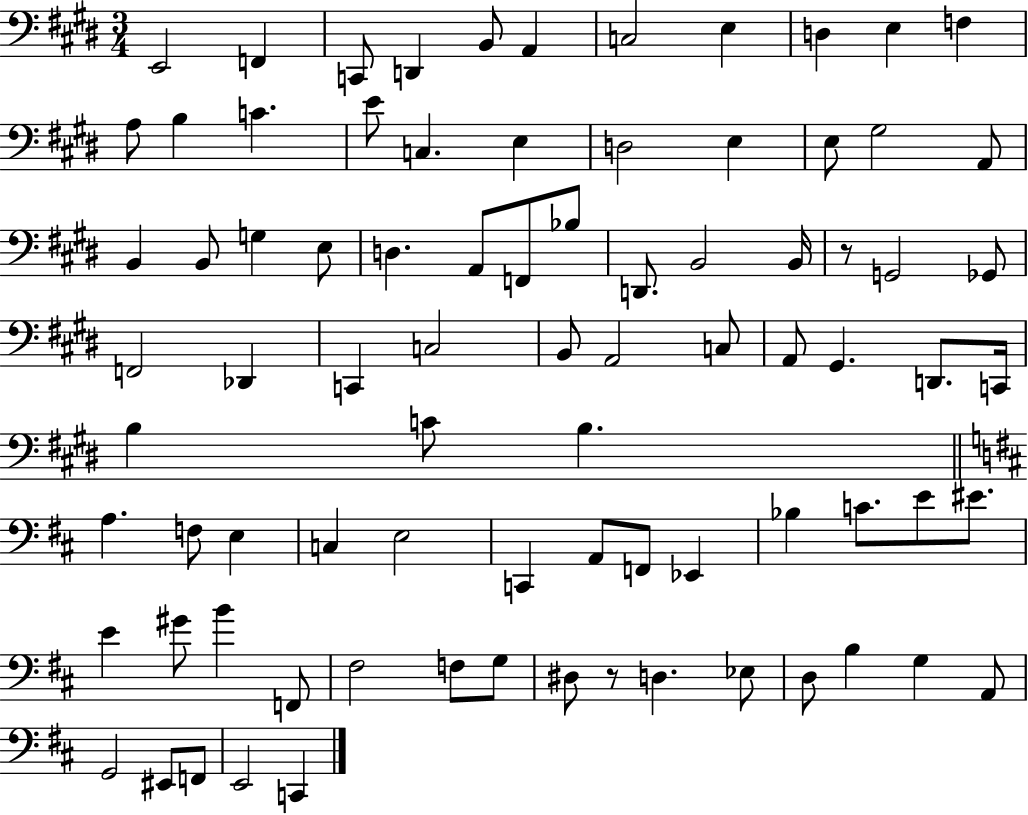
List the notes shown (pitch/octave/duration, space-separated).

E2/h F2/q C2/e D2/q B2/e A2/q C3/h E3/q D3/q E3/q F3/q A3/e B3/q C4/q. E4/e C3/q. E3/q D3/h E3/q E3/e G#3/h A2/e B2/q B2/e G3/q E3/e D3/q. A2/e F2/e Bb3/e D2/e. B2/h B2/s R/e G2/h Gb2/e F2/h Db2/q C2/q C3/h B2/e A2/h C3/e A2/e G#2/q. D2/e. C2/s B3/q C4/e B3/q. A3/q. F3/e E3/q C3/q E3/h C2/q A2/e F2/e Eb2/q Bb3/q C4/e. E4/e E#4/e. E4/q G#4/e B4/q F2/e F#3/h F3/e G3/e D#3/e R/e D3/q. Eb3/e D3/e B3/q G3/q A2/e G2/h E#2/e F2/e E2/h C2/q